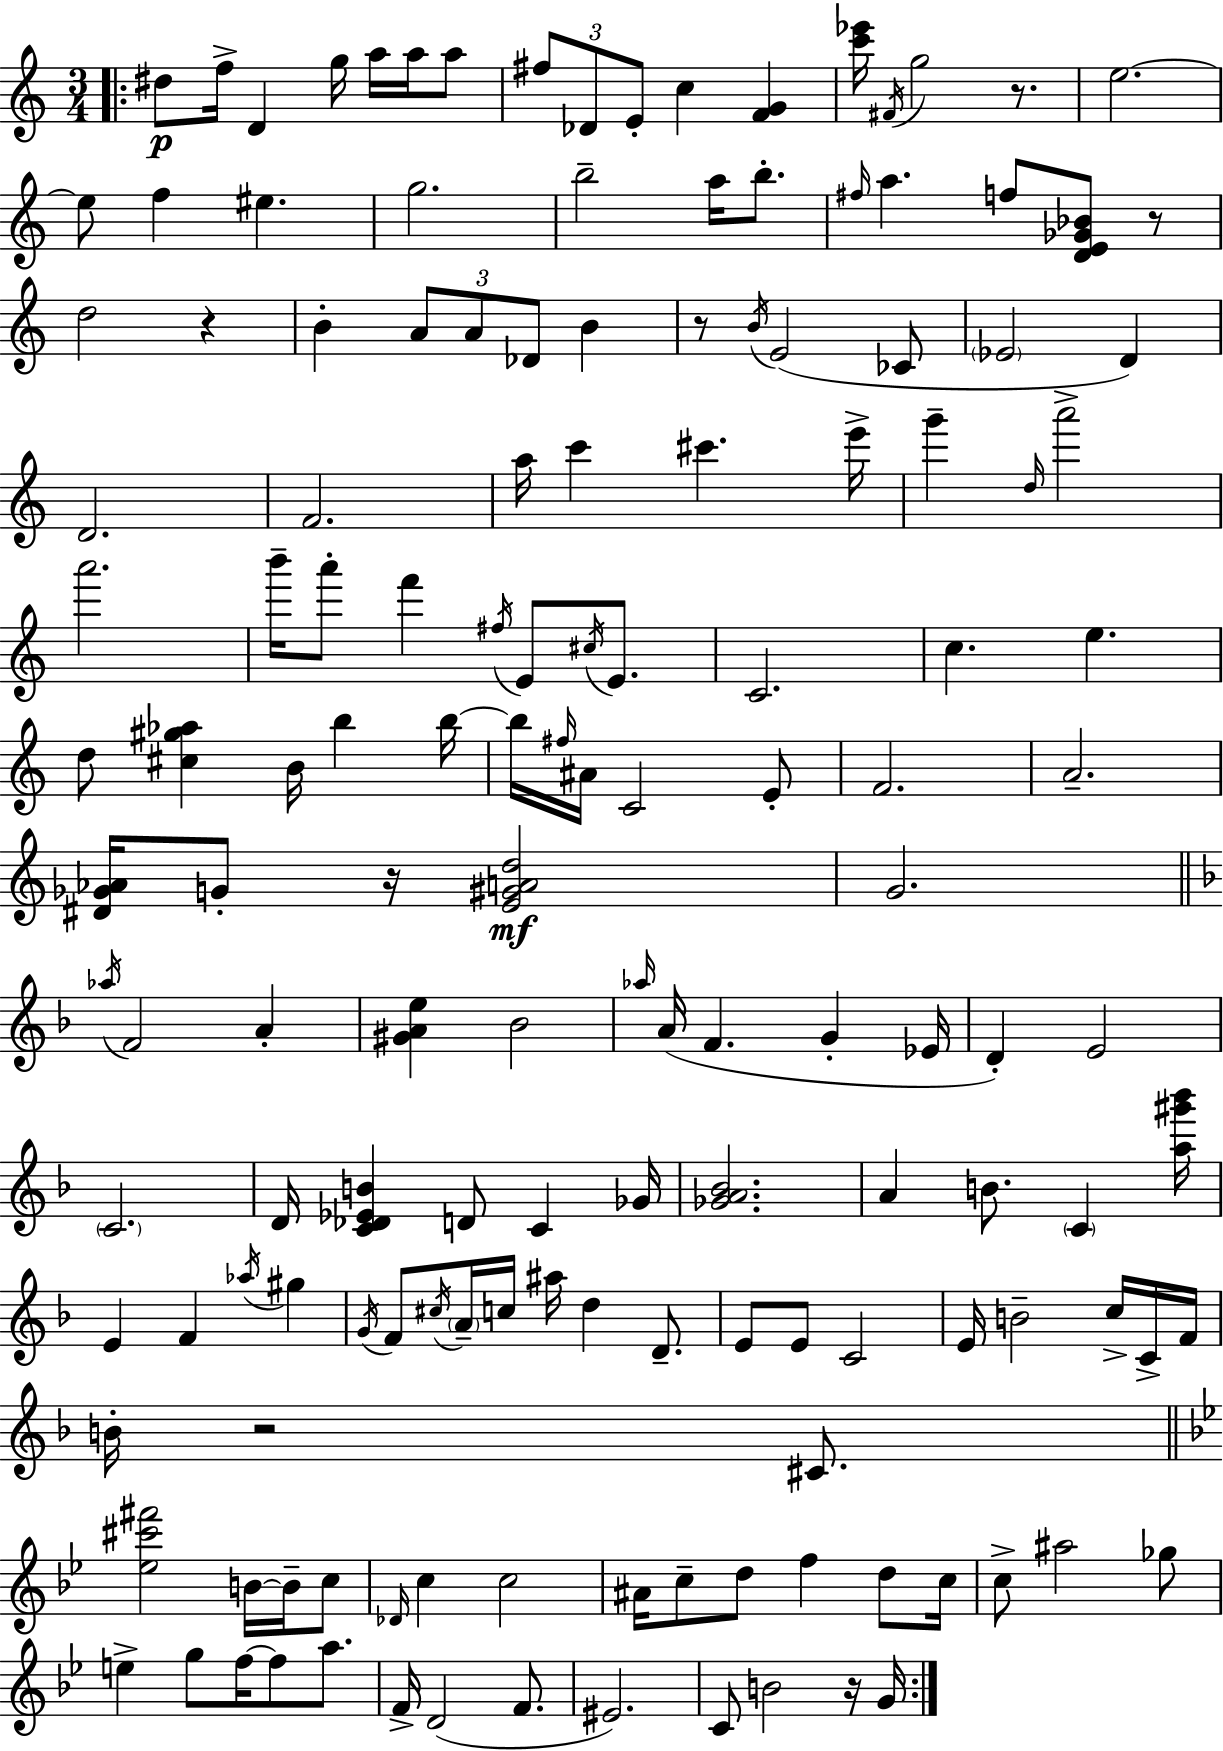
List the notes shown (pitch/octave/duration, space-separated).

D#5/e F5/s D4/q G5/s A5/s A5/s A5/e 3(F#5/e Db4/e E4/e) C5/q [F4,G4]/q [C6,Eb6]/s {F#4/s} G5/h R/e. E5/h. E5/e F5/q E#5/q. G5/h. B5/h A5/s B5/e. {F#5/s} A5/q. F5/e [D4,E4,Gb4,Bb4]/e R/e D5/h R/q B4/q 3(A4/e A4/e Db4/e) B4/q R/e {B4/s} E4/h Cb4/e Eb4/h D4/q D4/h. F4/h. A5/s C6/q C#6/q. E6/s G6/q {D5/s} A6/h A6/h. B6/s A6/e F6/q {F#5/s} E4/e {C#5/s} E4/e. C4/h. C5/q. E5/q. D5/e [C#5,G#5,Ab5]/q B4/s B5/q B5/s B5/s {F#5/s} A#4/s C4/h E4/e F4/h. A4/h. [D#4,Gb4,Ab4]/s G4/e R/s [E4,G#4,A4,D5]/h G4/h. {Ab5/s} F4/h A4/q [G#4,A4,E5]/q Bb4/h {Ab5/s} A4/s F4/q. G4/q Eb4/s D4/q E4/h C4/h. D4/s [C4,Db4,Eb4,B4]/q D4/e C4/q Gb4/s [Gb4,A4,Bb4]/h. A4/q B4/e. C4/q [A5,G#6,Bb6]/s E4/q F4/q {Ab5/s} G#5/q {G4/s} F4/e {C#5/s} A4/s C5/s A#5/s D5/q D4/e. E4/e E4/e C4/h E4/s B4/h C5/s C4/s F4/s B4/s R/h C#4/e. [Eb5,C#6,F#6]/h B4/s B4/s C5/e {Db4/s} C5/q C5/h A#4/s C5/e D5/e F5/q D5/e C5/s C5/e A#5/h Gb5/e E5/q G5/e F5/s F5/e A5/e. F4/s D4/h F4/e. E#4/h. C4/e B4/h R/s G4/s